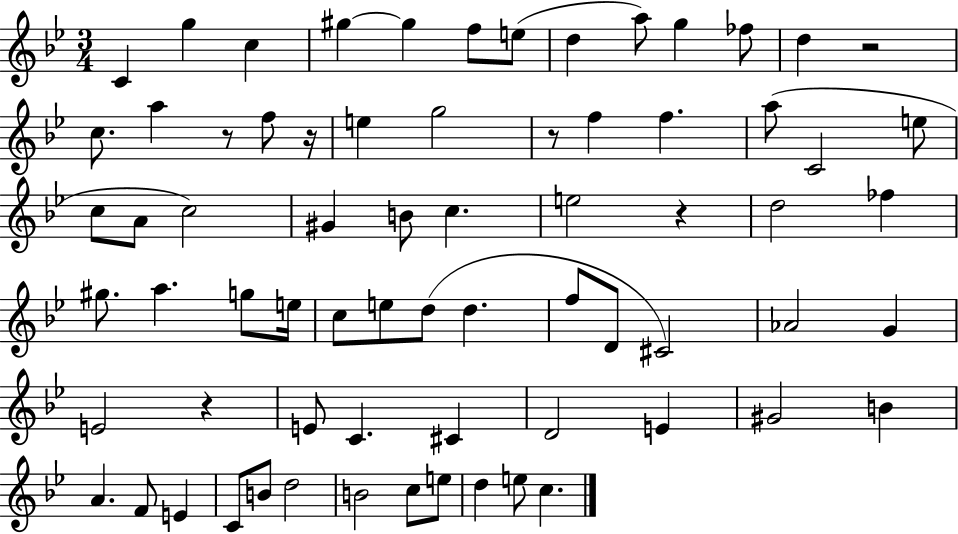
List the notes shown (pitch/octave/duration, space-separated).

C4/q G5/q C5/q G#5/q G#5/q F5/e E5/e D5/q A5/e G5/q Fb5/e D5/q R/h C5/e. A5/q R/e F5/e R/s E5/q G5/h R/e F5/q F5/q. A5/e C4/h E5/e C5/e A4/e C5/h G#4/q B4/e C5/q. E5/h R/q D5/h Fb5/q G#5/e. A5/q. G5/e E5/s C5/e E5/e D5/e D5/q. F5/e D4/e C#4/h Ab4/h G4/q E4/h R/q E4/e C4/q. C#4/q D4/h E4/q G#4/h B4/q A4/q. F4/e E4/q C4/e B4/e D5/h B4/h C5/e E5/e D5/q E5/e C5/q.